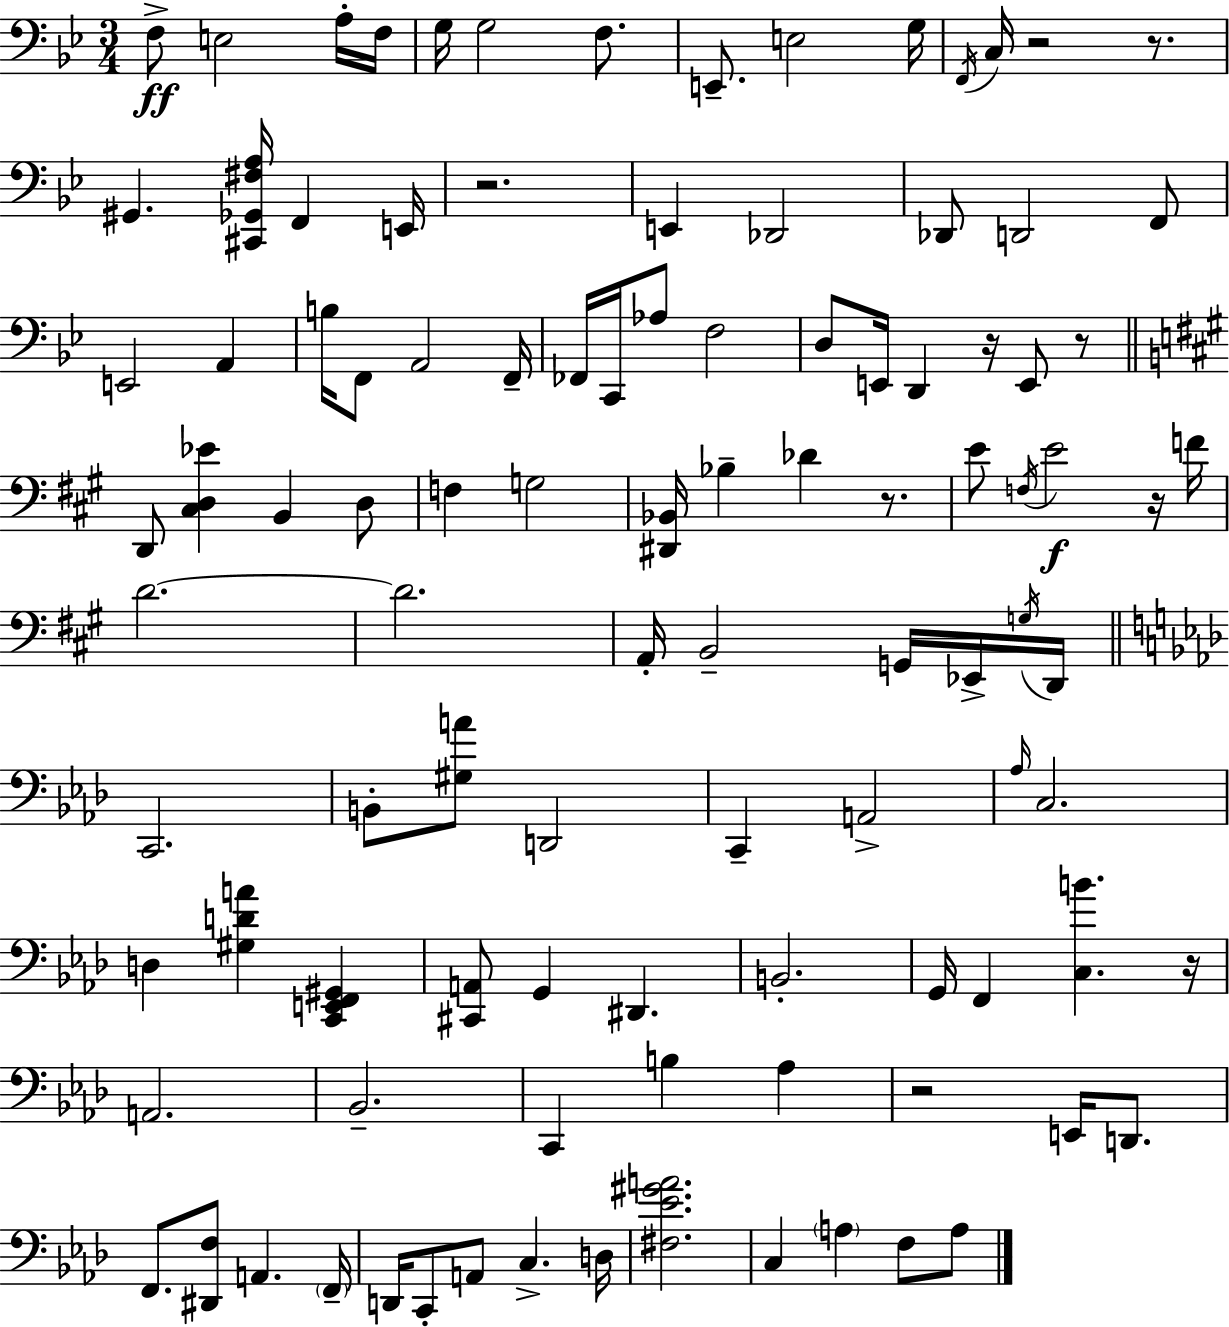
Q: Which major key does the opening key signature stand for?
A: Bb major